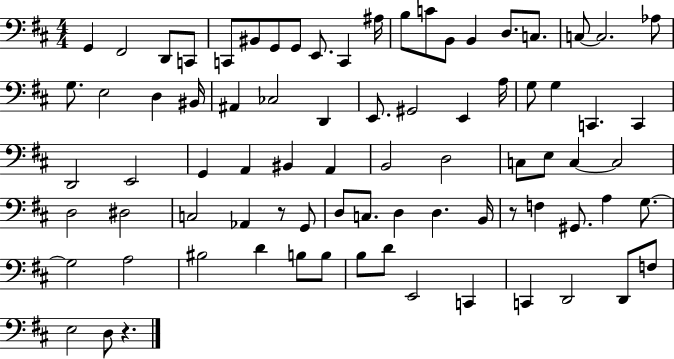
G2/q F#2/h D2/e C2/e C2/e B#2/e G2/e G2/e E2/e. C2/q A#3/s B3/e C4/e B2/e B2/q D3/e. C3/e. C3/e C3/h. Ab3/e G3/e. E3/h D3/q B#2/s A#2/q Cb3/h D2/q E2/e. G#2/h E2/q A3/s G3/e G3/q C2/q. C2/q D2/h E2/h G2/q A2/q B#2/q A2/q B2/h D3/h C3/e E3/e C3/q C3/h D3/h D#3/h C3/h Ab2/q R/e G2/e D3/e C3/e. D3/q D3/q. B2/s R/e F3/q G#2/e. A3/q G3/e. G3/h A3/h B#3/h D4/q B3/e B3/e B3/e D4/e E2/h C2/q C2/q D2/h D2/e F3/e E3/h D3/e R/q.